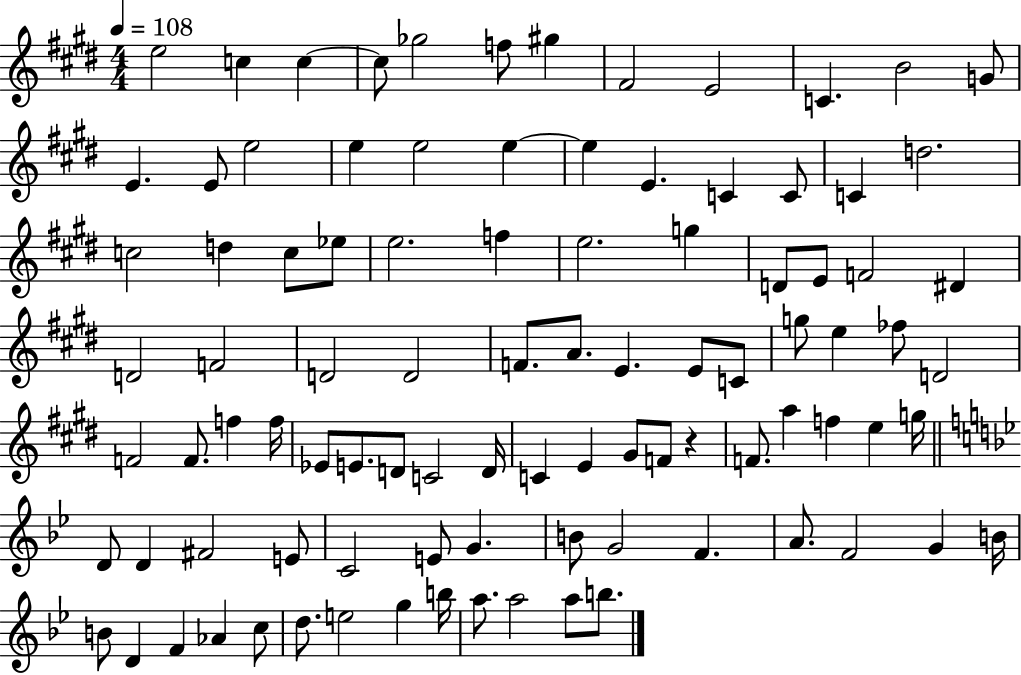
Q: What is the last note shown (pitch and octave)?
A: B5